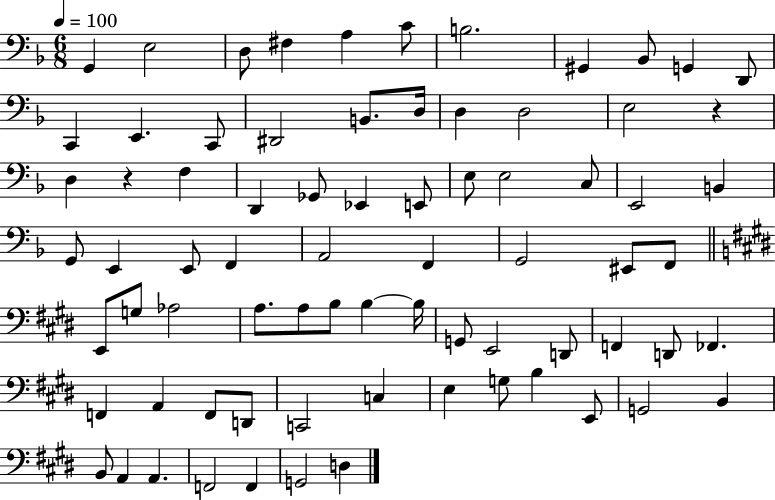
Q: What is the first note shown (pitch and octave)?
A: G2